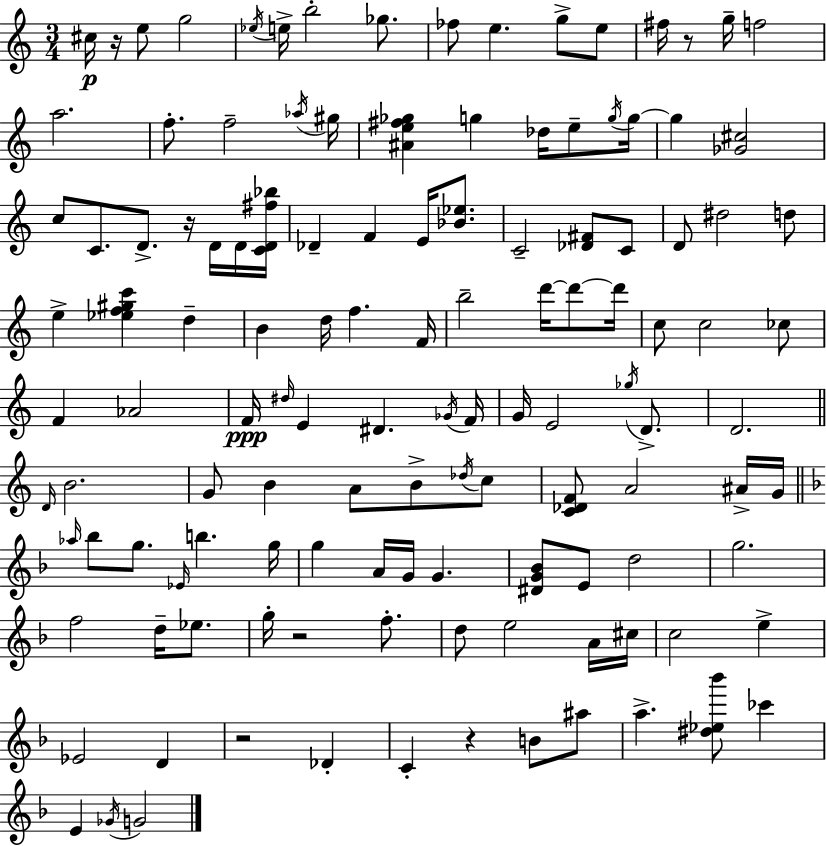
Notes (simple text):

C#5/s R/s E5/e G5/h {Eb5/s} E5/s B5/h Gb5/e. Fb5/e E5/q. G5/e E5/e F#5/s R/e G5/s F5/h A5/h. F5/e. F5/h {Ab5/s} G#5/s [A#4,E5,F#5,Gb5]/q G5/q Db5/s E5/e {G5/s} G5/s G5/q [Gb4,C#5]/h C5/e C4/e. D4/e. R/s D4/s D4/s [C4,D4,F#5,Bb5]/s Db4/q F4/q E4/s [Bb4,Eb5]/e. C4/h [Db4,F#4]/e C4/e D4/e D#5/h D5/e E5/q [Eb5,F5,G#5,C6]/q D5/q B4/q D5/s F5/q. F4/s B5/h D6/s D6/e D6/s C5/e C5/h Cb5/e F4/q Ab4/h F4/s {D#5/s} E4/q D#4/q. {Gb4/s} F4/s G4/s E4/h {Gb5/s} D4/e. D4/h. {D4/s} B4/h. G4/e B4/q A4/e B4/e {Db5/s} C5/e [C4,Db4,F4]/e A4/h A#4/s G4/s {Ab5/s} Bb5/e G5/e. {Eb4/s} B5/q. G5/s G5/q A4/s G4/s G4/q. [D#4,G4,Bb4]/e E4/e D5/h G5/h. F5/h D5/s Eb5/e. G5/s R/h F5/e. D5/e E5/h A4/s C#5/s C5/h E5/q Eb4/h D4/q R/h Db4/q C4/q R/q B4/e A#5/e A5/q. [D#5,Eb5,Bb6]/e Cb6/q E4/q {Gb4/s} G4/h